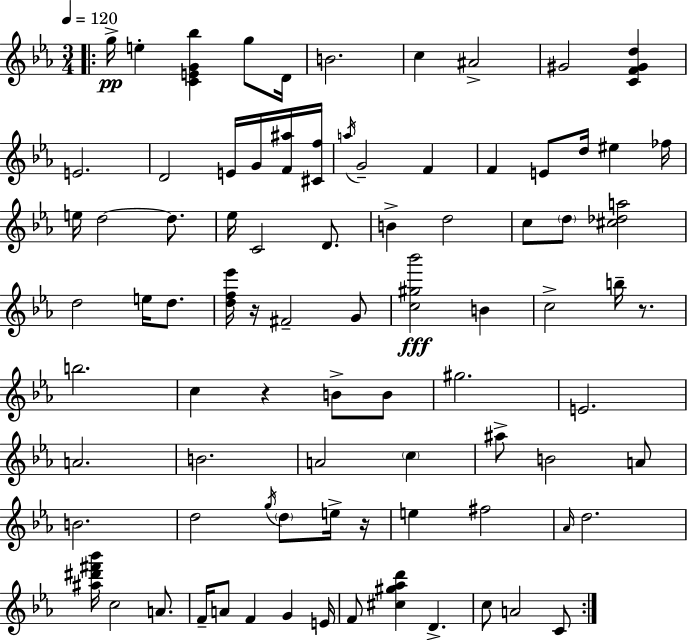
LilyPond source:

{
  \clef treble
  \numericTimeSignature
  \time 3/4
  \key ees \major
  \tempo 4 = 120
  \repeat volta 2 { \bar ".|:" g''16->\pp e''4-. <c' e' g' bes''>4 g''8 d'16 | b'2. | c''4 ais'2-> | gis'2 <c' f' gis' d''>4 | \break e'2. | d'2 e'16 g'16 <f' ais''>16 <cis' f''>16 | \acciaccatura { a''16 } g'2-- f'4 | f'4 e'8 d''16 eis''4 fes''16 | \break e''16 d''2~ d''8. | ees''16 c'2 d'8. | b'4-> d''2 | c''8 \parenthesize d''8 <cis'' des'' a''>2 | \break d''2 e''16 d''8. | <d'' f'' ees'''>16 r16 fis'2-- g'8 | <c'' gis'' bes'''>2\fff b'4 | c''2-> b''16-- r8. | \break b''2. | c''4 r4 b'8-> b'8 | gis''2. | e'2. | \break a'2. | b'2. | a'2 \parenthesize c''4 | ais''8-> b'2 a'8 | \break b'2. | d''2 \acciaccatura { g''16 } \parenthesize d''8 e''16-> r16 | e''4 fis''2 | \grace { aes'16 } d''2. | \break <ais'' dis''' fis''' bes'''>16 c''2 a'8. | f'16-- a'8 f'4 g'4 e'16 | f'8 <cis'' gis'' aes'' d'''>4 d'4.-> | c''8 a'2 c'8 | \break }
}